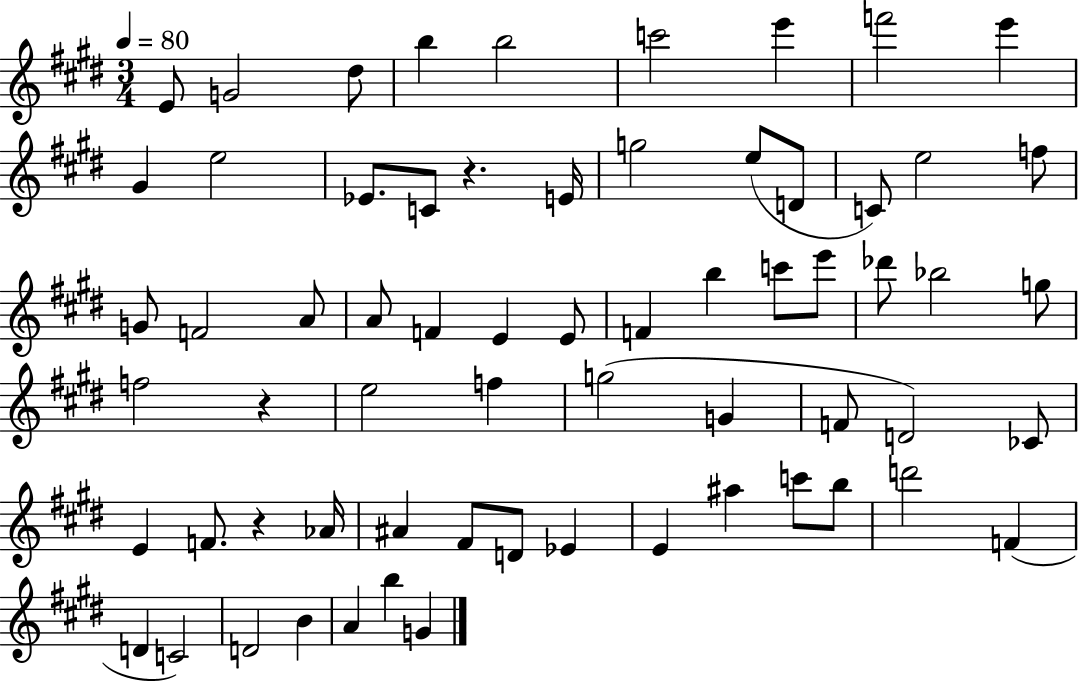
X:1
T:
M:3/4
L:1/8
Q:1/4=80
K:E
E =G4 d | b2 b4 | =c'4 e'2 | =f'4 e'2 |
G2 e4 | _E3/2 =C z3 =E/2 | =g4 (e =D | =C) e4 =f |
=G =F4 A | A =F2 E2 E | =F2 b2 =c' e' | _d' _b4 =g |
=f4 z2 | e4 =f2 | (=g4 =G2 | =F =D4) _C |
E2 =F3/2 z2 _A/2 | ^A2 F =D _E2 | E2 ^a2 =c' b | =d'4 (=F2 |
=D2 =C4) | =D4 B2 | A2 b2 =G2 |]